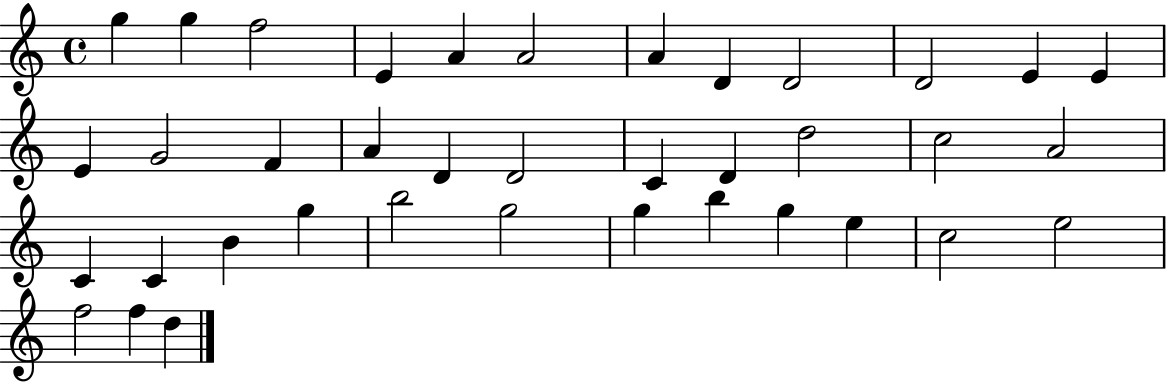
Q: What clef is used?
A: treble